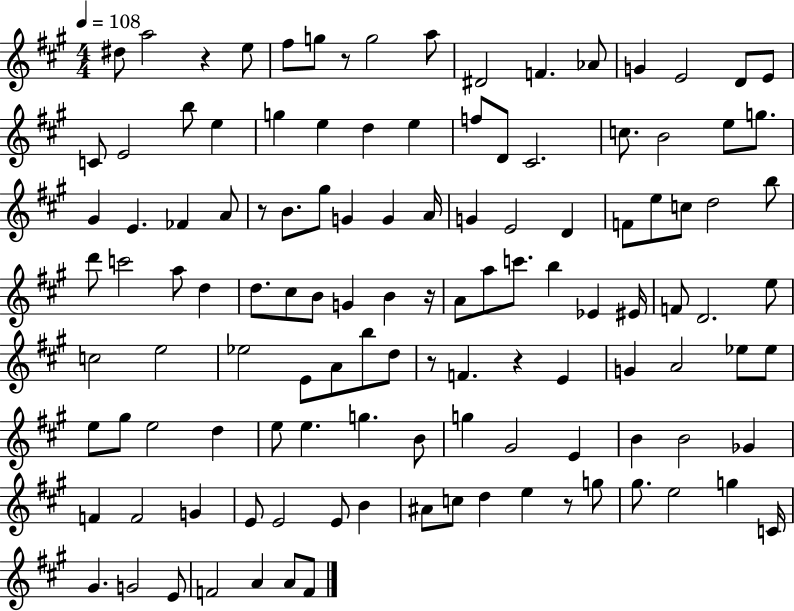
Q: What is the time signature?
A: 4/4